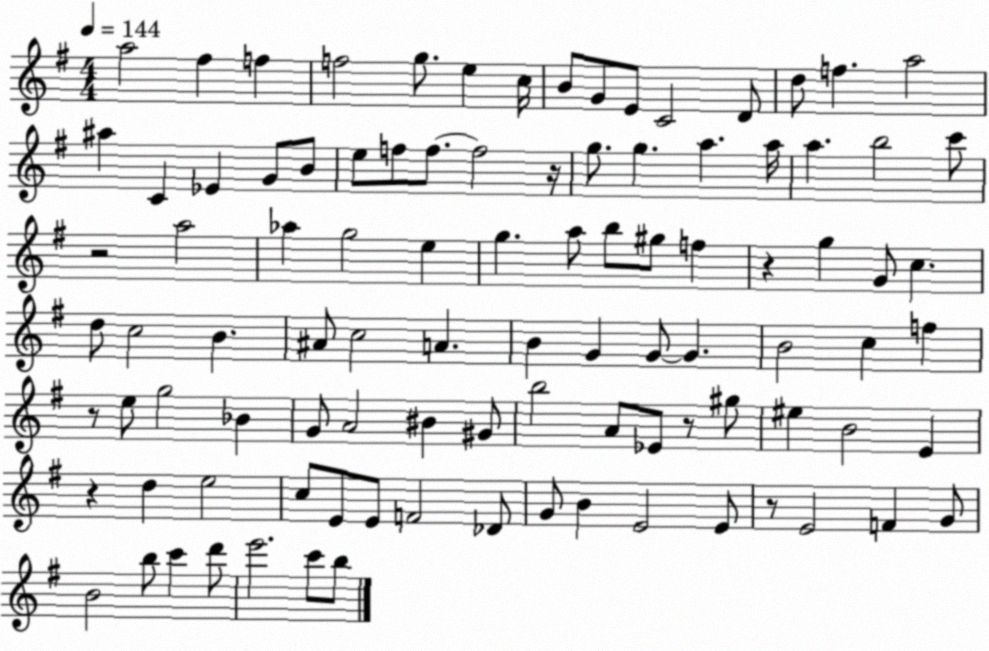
X:1
T:
M:4/4
L:1/8
Q:1/4=144
K:G
a4 f2 =f2 | =f4 g3/2 e2 c/2 | B G E C4 D | d =f3 a4 |
^a2 C2 _E2 G B | e =f =f3/2- =f4 z/2 | g3/2 g3 a3 a/2 | a3 b4 c' |
z4 a4 | _a2 g4 e2 | g3 a b ^g =f2 | z2 g2 G c3 |
d c4 B3 | ^A c4 =A3 | B2 G2 G- G3 | B4 c2 =f2 |
z e g4 _B2 | G A4 ^B2 ^G | b4 A _E z ^g | ^e2 B4 =E2 |
z2 d2 e4 | c E E =F4 _D | G B2 E4 E | z E4 =F2 G |
B4 b c'2 d' | e'6 c' b |]